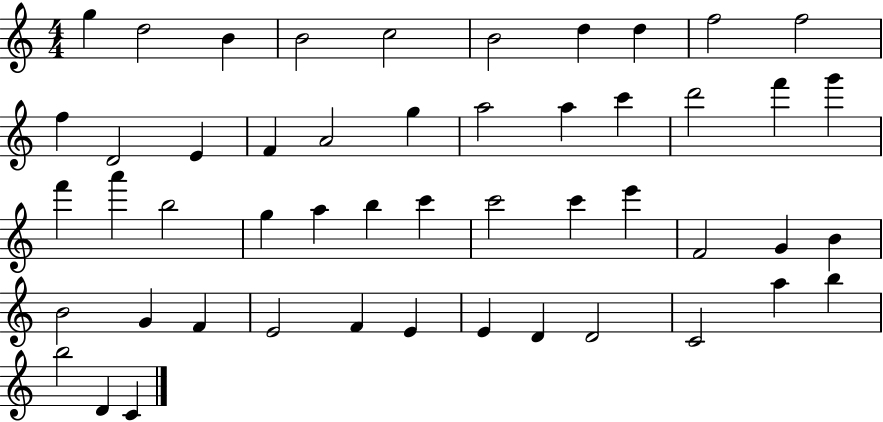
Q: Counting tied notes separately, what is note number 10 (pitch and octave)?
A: F5